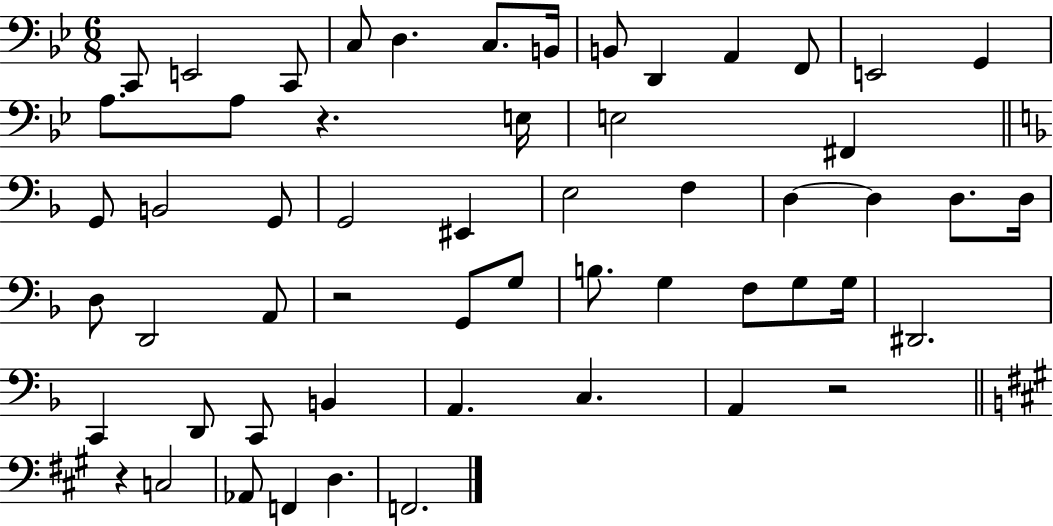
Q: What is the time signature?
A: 6/8